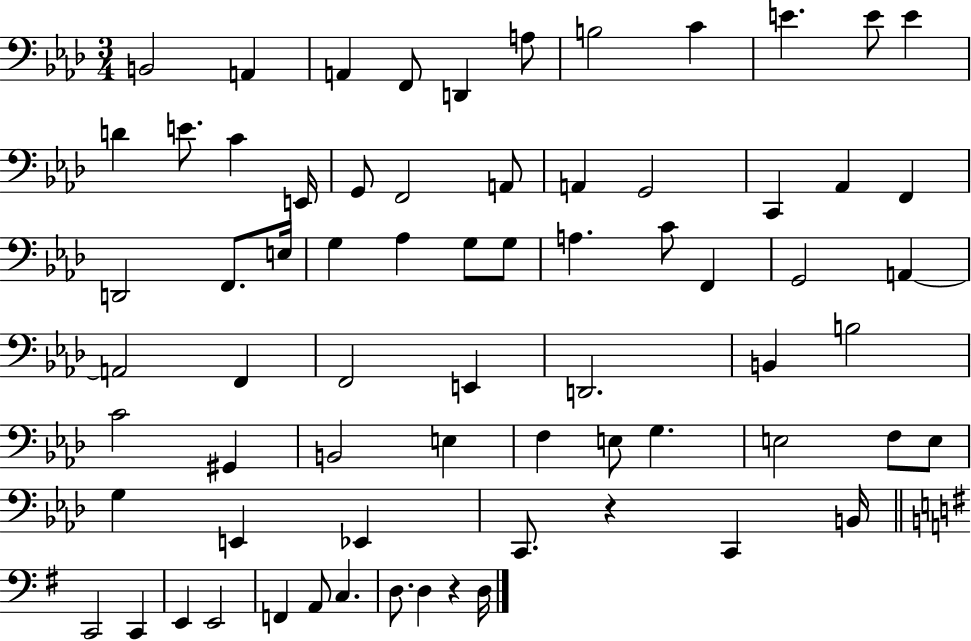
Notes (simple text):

B2/h A2/q A2/q F2/e D2/q A3/e B3/h C4/q E4/q. E4/e E4/q D4/q E4/e. C4/q E2/s G2/e F2/h A2/e A2/q G2/h C2/q Ab2/q F2/q D2/h F2/e. E3/s G3/q Ab3/q G3/e G3/e A3/q. C4/e F2/q G2/h A2/q A2/h F2/q F2/h E2/q D2/h. B2/q B3/h C4/h G#2/q B2/h E3/q F3/q E3/e G3/q. E3/h F3/e E3/e G3/q E2/q Eb2/q C2/e. R/q C2/q B2/s C2/h C2/q E2/q E2/h F2/q A2/e C3/q. D3/e. D3/q R/q D3/s